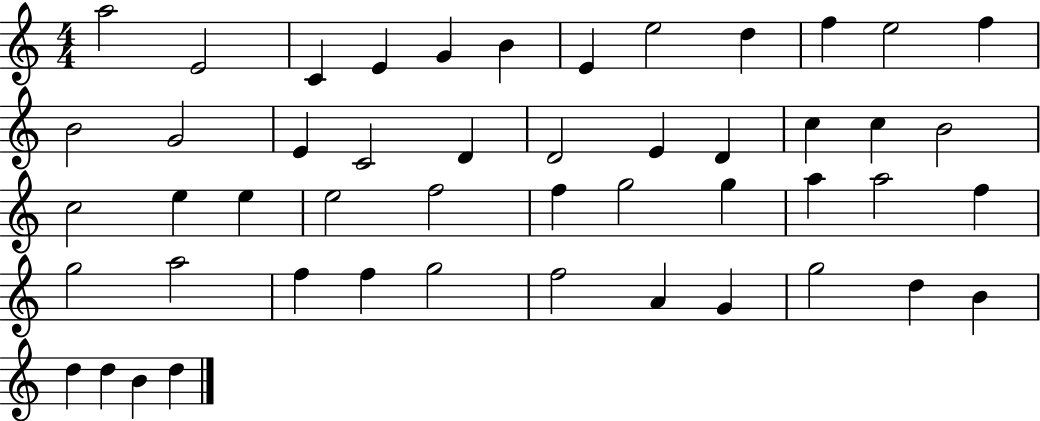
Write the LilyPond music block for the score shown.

{
  \clef treble
  \numericTimeSignature
  \time 4/4
  \key c \major
  a''2 e'2 | c'4 e'4 g'4 b'4 | e'4 e''2 d''4 | f''4 e''2 f''4 | \break b'2 g'2 | e'4 c'2 d'4 | d'2 e'4 d'4 | c''4 c''4 b'2 | \break c''2 e''4 e''4 | e''2 f''2 | f''4 g''2 g''4 | a''4 a''2 f''4 | \break g''2 a''2 | f''4 f''4 g''2 | f''2 a'4 g'4 | g''2 d''4 b'4 | \break d''4 d''4 b'4 d''4 | \bar "|."
}